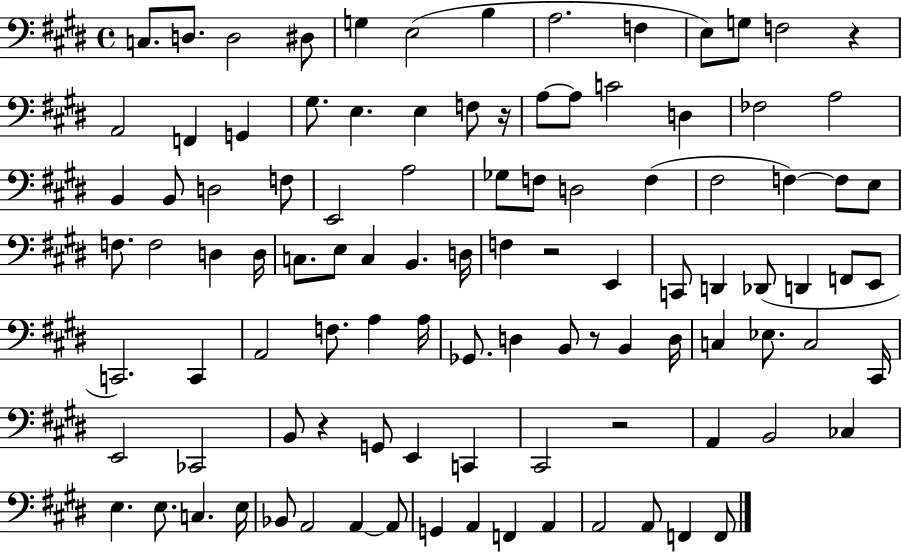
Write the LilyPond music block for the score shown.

{
  \clef bass
  \time 4/4
  \defaultTimeSignature
  \key e \major
  c8. d8. d2 dis8 | g4 e2( b4 | a2. f4 | e8) g8 f2 r4 | \break a,2 f,4 g,4 | gis8. e4. e4 f8 r16 | a8~ a8 c'2 d4 | fes2 a2 | \break b,4 b,8 d2 f8 | e,2 a2 | ges8 f8 d2 f4( | fis2 f4~) f8 e8 | \break f8. f2 d4 d16 | c8. e8 c4 b,4. d16 | f4 r2 e,4 | c,8 d,4 des,8( d,4 f,8 e,8 | \break c,2.) c,4 | a,2 f8. a4 a16 | ges,8. d4 b,8 r8 b,4 d16 | c4 ees8. c2 cis,16 | \break e,2 ces,2 | b,8 r4 g,8 e,4 c,4 | cis,2 r2 | a,4 b,2 ces4 | \break e4. e8. c4. e16 | bes,8 a,2 a,4~ a,8 | g,4 a,4 f,4 a,4 | a,2 a,8 f,4 f,8 | \break \bar "|."
}